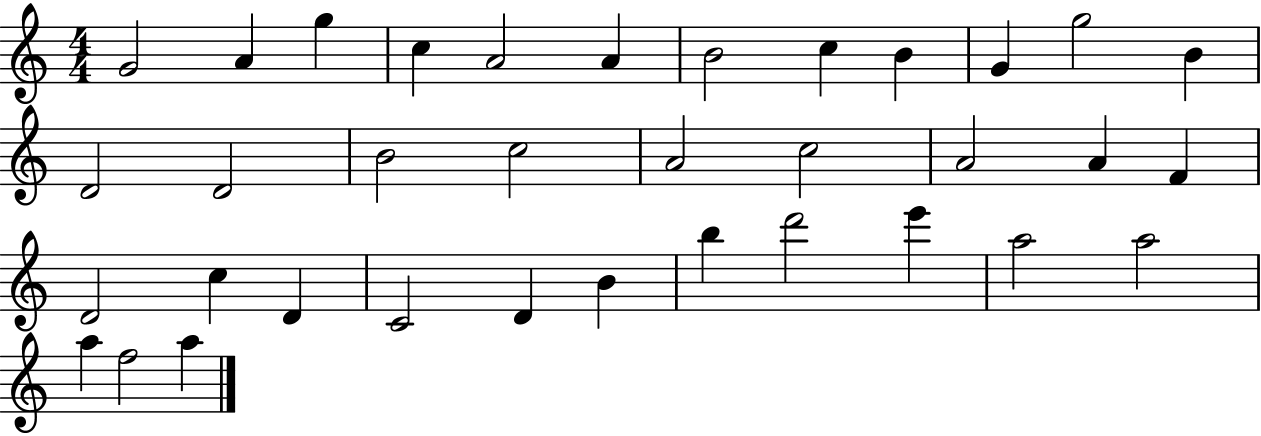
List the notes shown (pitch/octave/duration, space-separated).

G4/h A4/q G5/q C5/q A4/h A4/q B4/h C5/q B4/q G4/q G5/h B4/q D4/h D4/h B4/h C5/h A4/h C5/h A4/h A4/q F4/q D4/h C5/q D4/q C4/h D4/q B4/q B5/q D6/h E6/q A5/h A5/h A5/q F5/h A5/q